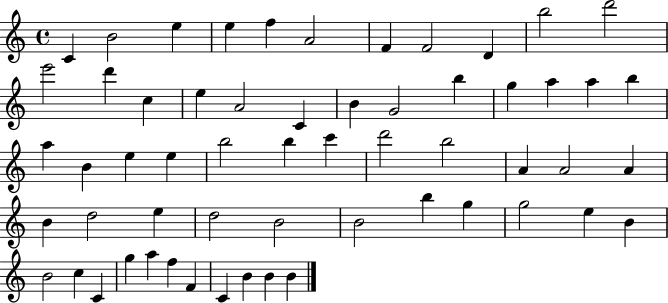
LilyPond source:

{
  \clef treble
  \time 4/4
  \defaultTimeSignature
  \key c \major
  c'4 b'2 e''4 | e''4 f''4 a'2 | f'4 f'2 d'4 | b''2 d'''2 | \break e'''2 d'''4 c''4 | e''4 a'2 c'4 | b'4 g'2 b''4 | g''4 a''4 a''4 b''4 | \break a''4 b'4 e''4 e''4 | b''2 b''4 c'''4 | d'''2 b''2 | a'4 a'2 a'4 | \break b'4 d''2 e''4 | d''2 b'2 | b'2 b''4 g''4 | g''2 e''4 b'4 | \break b'2 c''4 c'4 | g''4 a''4 f''4 f'4 | c'4 b'4 b'4 b'4 | \bar "|."
}